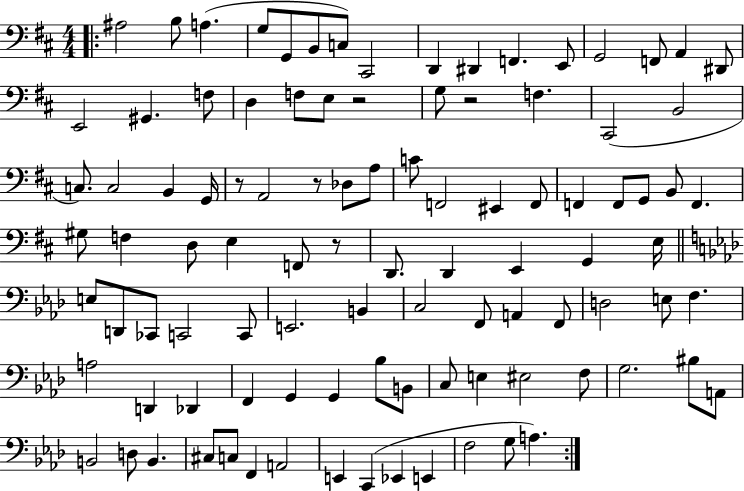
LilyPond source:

{
  \clef bass
  \numericTimeSignature
  \time 4/4
  \key d \major
  \repeat volta 2 { \bar ".|:" ais2 b8 a4.( | g8 g,8 b,8 c8) cis,2 | d,4 dis,4 f,4. e,8 | g,2 f,8 a,4 dis,8 | \break e,2 gis,4. f8 | d4 f8 e8 r2 | g8 r2 f4. | cis,2( b,2 | \break c8.) c2 b,4 g,16 | r8 a,2 r8 des8 a8 | c'8 f,2 eis,4 f,8 | f,4 f,8 g,8 b,8 f,4. | \break gis8 f4 d8 e4 f,8 r8 | d,8. d,4 e,4 g,4 e16 | \bar "||" \break \key aes \major e8 d,8 ces,8 c,2 c,8 | e,2. b,4 | c2 f,8 a,4 f,8 | d2 e8 f4. | \break a2 d,4 des,4 | f,4 g,4 g,4 bes8 b,8 | c8 e4 eis2 f8 | g2. bis8 a,8 | \break b,2 d8 b,4. | cis8 c8 f,4 a,2 | e,4 c,4( ees,4 e,4 | f2 g8 a4.) | \break }
}